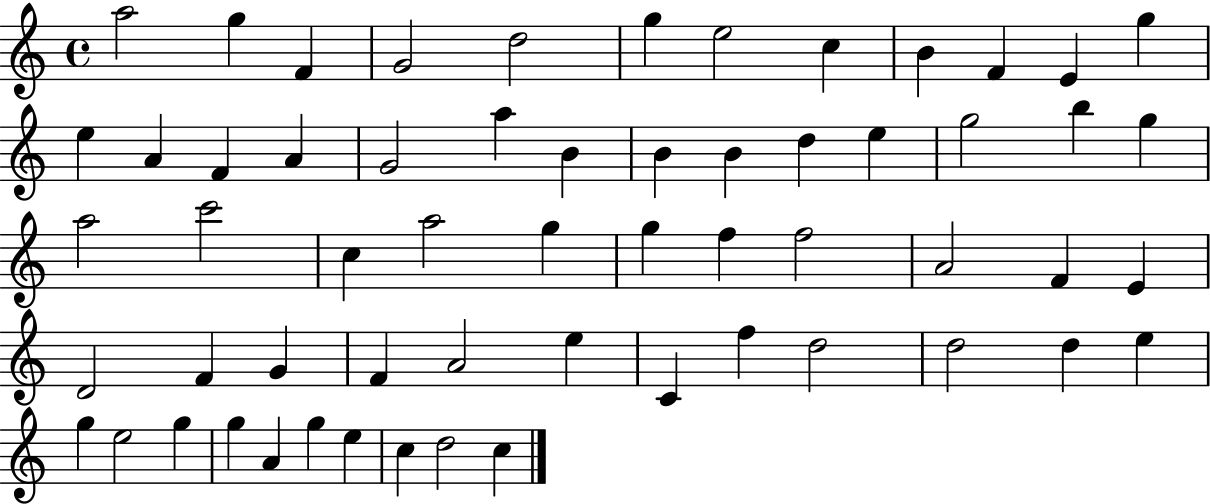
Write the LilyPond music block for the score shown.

{
  \clef treble
  \time 4/4
  \defaultTimeSignature
  \key c \major
  a''2 g''4 f'4 | g'2 d''2 | g''4 e''2 c''4 | b'4 f'4 e'4 g''4 | \break e''4 a'4 f'4 a'4 | g'2 a''4 b'4 | b'4 b'4 d''4 e''4 | g''2 b''4 g''4 | \break a''2 c'''2 | c''4 a''2 g''4 | g''4 f''4 f''2 | a'2 f'4 e'4 | \break d'2 f'4 g'4 | f'4 a'2 e''4 | c'4 f''4 d''2 | d''2 d''4 e''4 | \break g''4 e''2 g''4 | g''4 a'4 g''4 e''4 | c''4 d''2 c''4 | \bar "|."
}